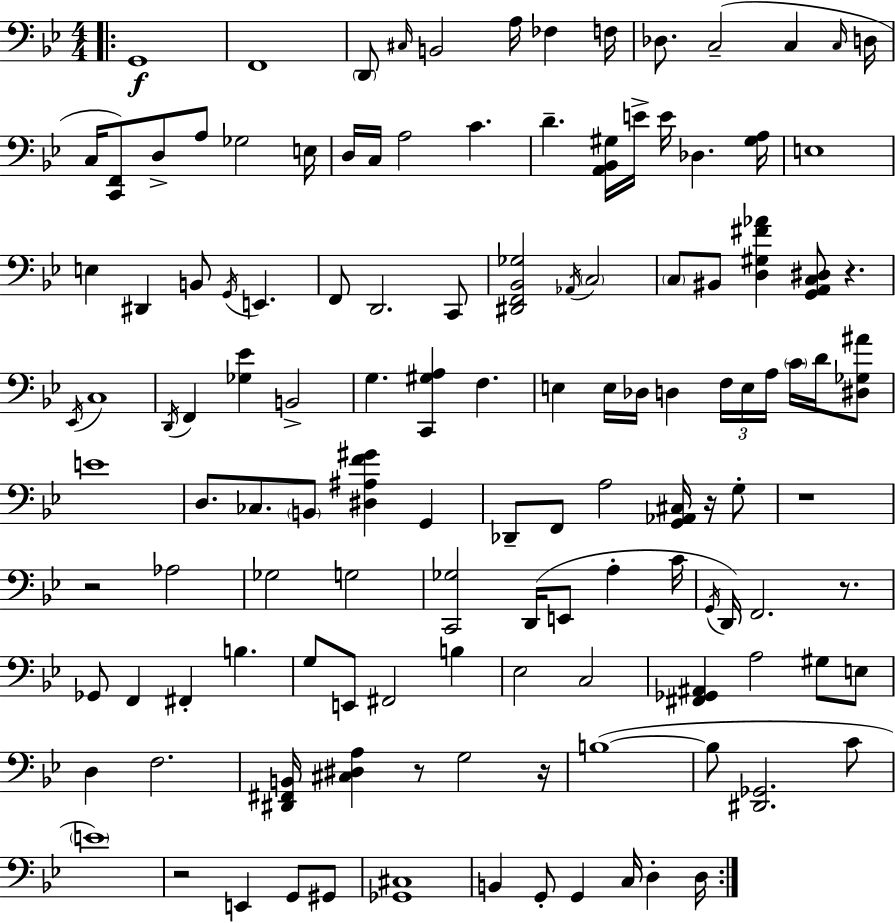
X:1
T:
M:4/4
L:1/8
K:Bb clef=bass
|: !f!G,,8 | F,,8 | D,, {^C,/2} =B,,4 A,/2 _F,2 =F,/2 | _D,3/2 (!tenuto!C,4 C,2 {C,/2} =D,/2 |
C,/2 [C,,F,,]) !accent!D, A, _G,4 =E,/2 | D,/2 C,/2 A,4 C3 | !tenuto!D3 [A,,B,,^G,]/2 !accent!=E/2 =E/2 _D,3 [^G,A,]/2 | =E,8 |
=E,2 ^D,,2 =B,, {/G,,/2} =E,,3 | F,, D,,6 C,, | [^D,,F,,B,,_G,]4 {/_A,,/2} C,4 | C, ^B,, [D,^G,^F_A]2 [=G,,=A,,C,^D,] z3 |
{/E,,/2} C,8 | {/D,,/2} F,,2 [_G,E]2 !accent!=B,,4 | G,3 [C,,^G,A,]2 F,3 | =E,2 =E,/2 _D,/2 =D,2 (3F,/2 =E,/2 A,/2 C/2 =D/2 [^D,_G,^A] |
=E8 | D,3/2 _C,3/2 =B,, [^D,^A,F^G]2 =G,,2 | !tenuto!_D,, F,, A,4 [G,,_A,,^C,]/2 z/2 .G, | z8 |
z4 _A,4 | _G,4 =G,4 | [C,,_G,]4 (D,,/2 =E,, .A,2 C/2 | {/G,,/2} D,,/2) F,,6 z3/2 |
_G,, F,,2 .^F,,2 =B,3 | G, =E,, ^F,,4 =B,2 | E,4 C,4 | [^F,,_G,,^A,,]2 =A,4 ^G, =E, |
D,2 F,6 | [^D,,^F,,=B,,]/2 [^C,^D,A,]2 z G,4 z/2 | (=B,8- | =B, [^D,,_G,,]6 C |
=E8) | z4 =E,,2 G,, ^G,, | [_G,,^C,]8 | =B,,2 .G,, G,,2 C,/2 .D,2 D,/2 :|